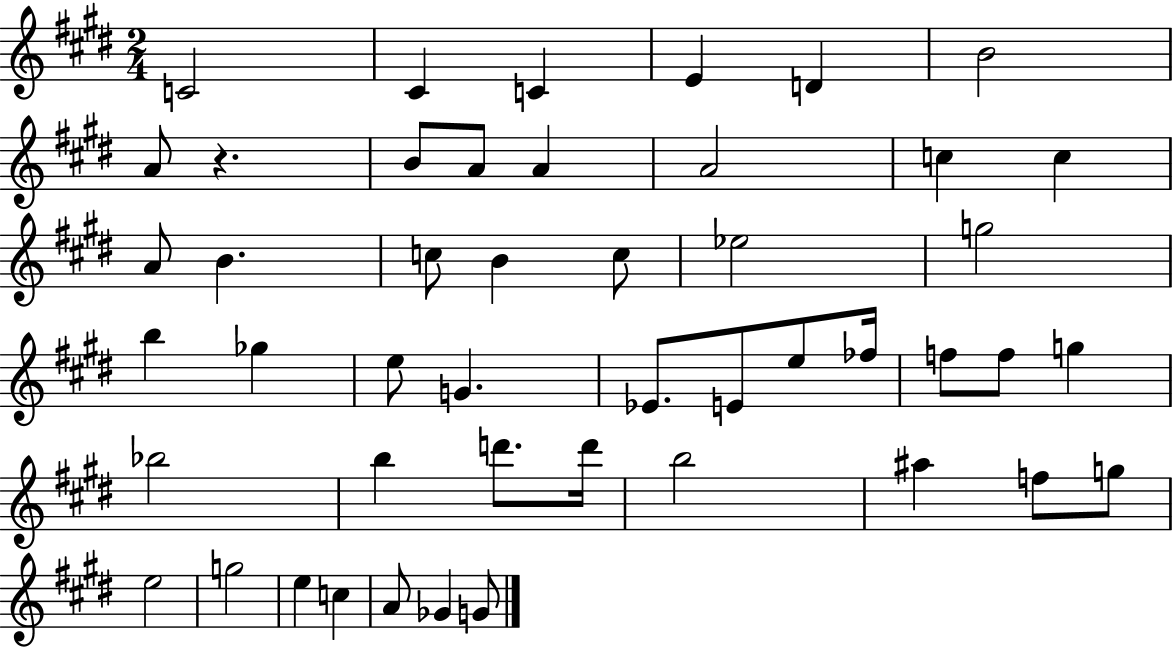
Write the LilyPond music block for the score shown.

{
  \clef treble
  \numericTimeSignature
  \time 2/4
  \key e \major
  c'2 | cis'4 c'4 | e'4 d'4 | b'2 | \break a'8 r4. | b'8 a'8 a'4 | a'2 | c''4 c''4 | \break a'8 b'4. | c''8 b'4 c''8 | ees''2 | g''2 | \break b''4 ges''4 | e''8 g'4. | ees'8. e'8 e''8 fes''16 | f''8 f''8 g''4 | \break bes''2 | b''4 d'''8. d'''16 | b''2 | ais''4 f''8 g''8 | \break e''2 | g''2 | e''4 c''4 | a'8 ges'4 g'8 | \break \bar "|."
}